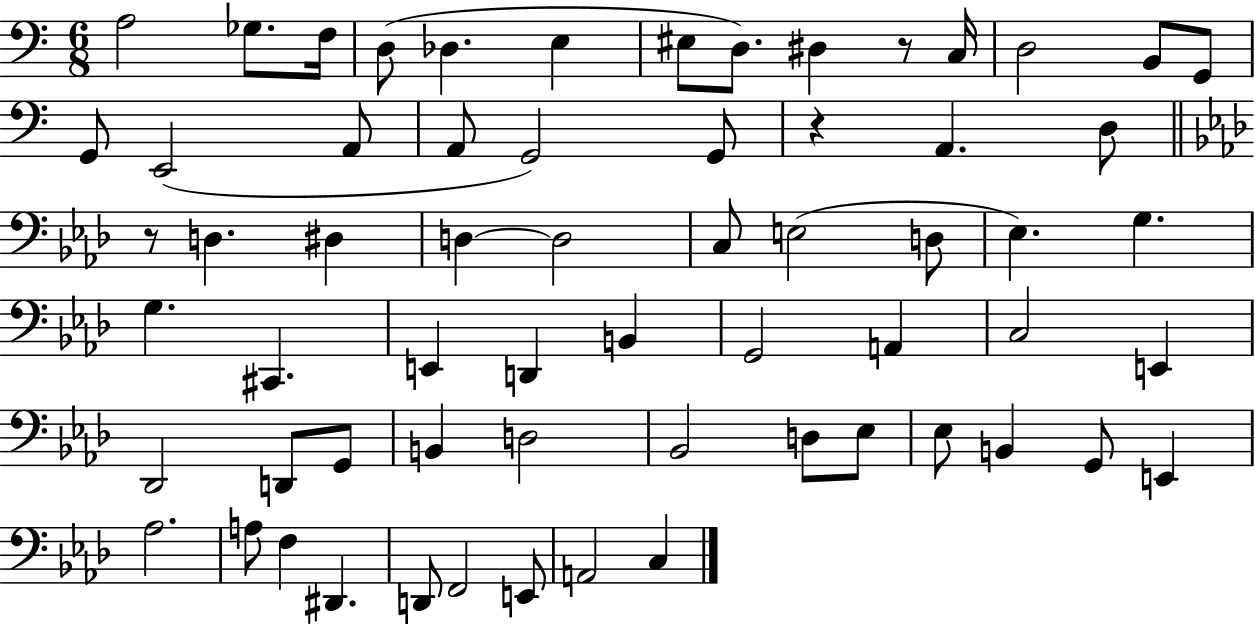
A3/h Gb3/e. F3/s D3/e Db3/q. E3/q E#3/e D3/e. D#3/q R/e C3/s D3/h B2/e G2/e G2/e E2/h A2/e A2/e G2/h G2/e R/q A2/q. D3/e R/e D3/q. D#3/q D3/q D3/h C3/e E3/h D3/e Eb3/q. G3/q. G3/q. C#2/q. E2/q D2/q B2/q G2/h A2/q C3/h E2/q Db2/h D2/e G2/e B2/q D3/h Bb2/h D3/e Eb3/e Eb3/e B2/q G2/e E2/q Ab3/h. A3/e F3/q D#2/q. D2/e F2/h E2/e A2/h C3/q